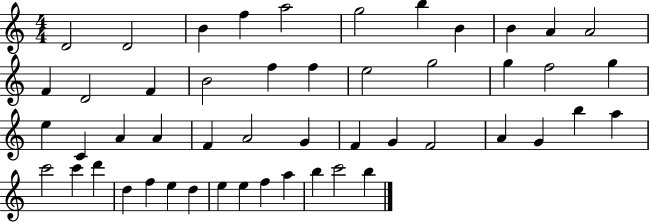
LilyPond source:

{
  \clef treble
  \numericTimeSignature
  \time 4/4
  \key c \major
  d'2 d'2 | b'4 f''4 a''2 | g''2 b''4 b'4 | b'4 a'4 a'2 | \break f'4 d'2 f'4 | b'2 f''4 f''4 | e''2 g''2 | g''4 f''2 g''4 | \break e''4 c'4 a'4 a'4 | f'4 a'2 g'4 | f'4 g'4 f'2 | a'4 g'4 b''4 a''4 | \break c'''2 c'''4 d'''4 | d''4 f''4 e''4 d''4 | e''4 e''4 f''4 a''4 | b''4 c'''2 b''4 | \break \bar "|."
}